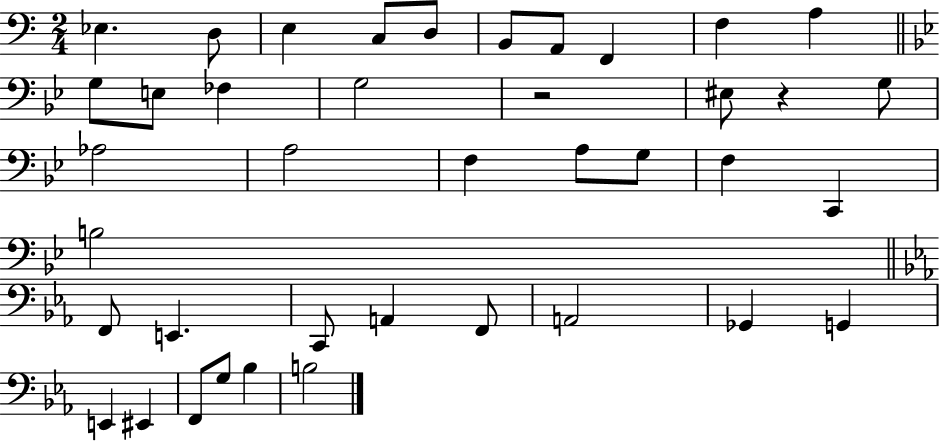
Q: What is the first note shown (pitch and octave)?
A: Eb3